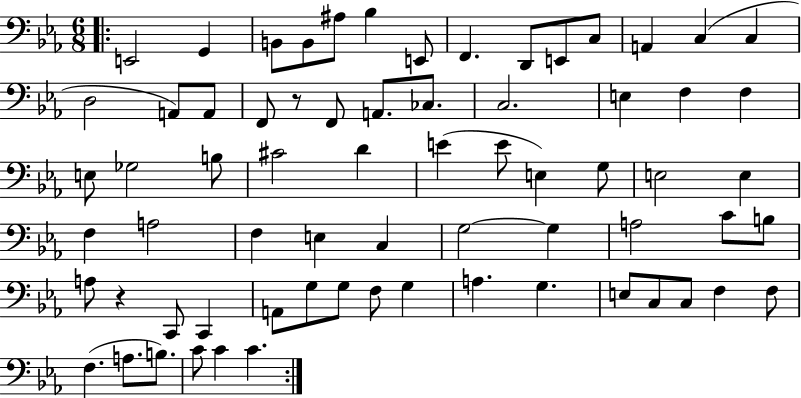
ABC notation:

X:1
T:
M:6/8
L:1/8
K:Eb clef=bass
|: =E,,4 G,,2 | =B,, =B,, ^A, _B,2 =E,, | F,,3 D,, =E,, C, | =A,,2 (C,2 C,2 |
D,4 =A,,) =A,, | F,, z F,, =A,,3/2 _C,3/2 | C,6 | =E,2 F,2 F,2 |
=E, _G,4 =B, | ^C4 D2 | (=E2 =E =E,2) G, | =E,4 =E,2 |
F,2 =A,4 | F,2 =E,2 C,2 | G,4- G,2 | =A,4 C =B, |
=A, z2 C,, C,,2 | =A,, G, G, F, G,2 | =A,3 G,3 | =E, C, C, F,2 F, |
(F,3 =A,3/2 =B,3/2) | C C2 C3 :|